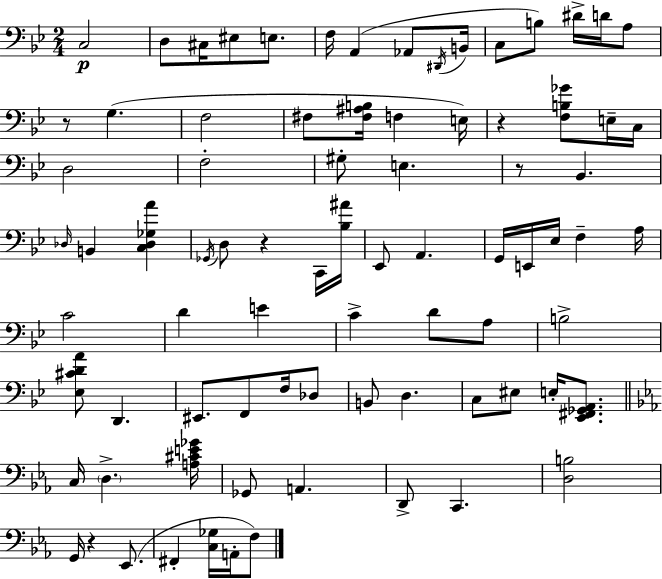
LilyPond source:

{
  \clef bass
  \numericTimeSignature
  \time 2/4
  \key bes \major
  c2\p | d8 cis16 eis8 e8. | f16 a,4( aes,8 \acciaccatura { dis,16 } b,16 | c8 b8) dis'16-> d'16 a8 | \break r8 g4.( | f2 | fis8 <fis ais b>16 f4 e16) | r4 <f b ges'>8 e16-- c16 | \break d2 | f2-. | gis8-. e4. | r8 bes,4. | \break \grace { des16 } b,4 <c des ges a'>4 | \acciaccatura { ges,16 } d8 r4 c,16 <bes ais'>16 | ees,8 a,4. | g,16 e,16 ees16 f4-- a16 | \break c'2 | d'4 e'4 | c'4-> d'8 a8 | b2-> | \break <ees cis' d' a'>8 d,4. | eis,8. f,8 f16 des8 | b,8 d4. | c8 eis8 e16-. <ees, fis, ges, a,>8. | \break \bar "||" \break \key ees \major c16 \parenthesize d4.-> <a cis' e' ges'>16 | ges,8 a,4. | d,8-> c,4. | <d b>2 | \break g,16 r4 ees,8.( | fis,4-. <c ges>16 a,16-. f8) | \bar "|."
}